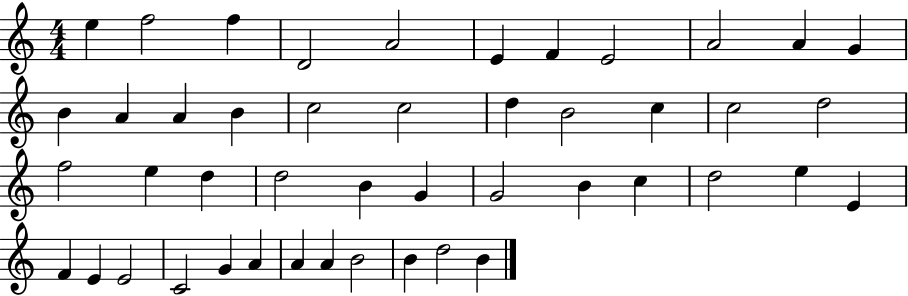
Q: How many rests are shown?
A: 0